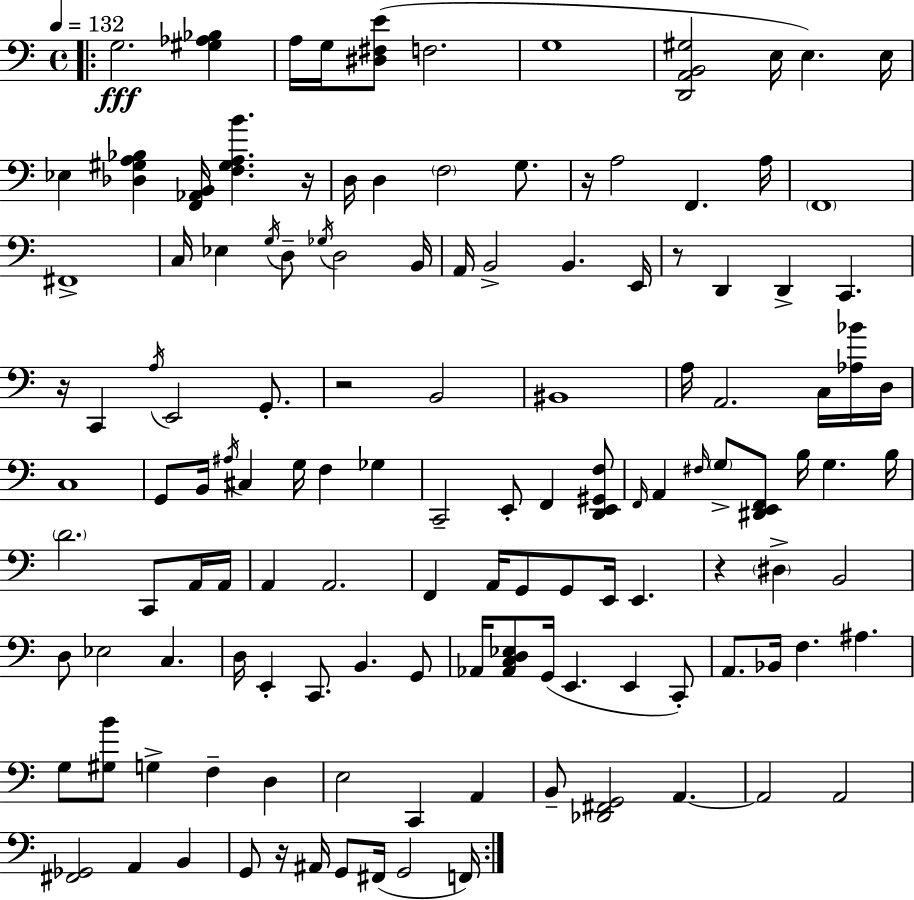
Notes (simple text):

G3/h. [G#3,Ab3,Bb3]/q A3/s G3/s [D#3,F#3,E4]/e F3/h. G3/w [D2,A2,B2,G#3]/h E3/s E3/q. E3/s Eb3/q [Db3,G#3,A3,Bb3]/q [F2,Ab2,B2]/s [F3,G#3,A3,B4]/q. R/s D3/s D3/q F3/h G3/e. R/s A3/h F2/q. A3/s F2/w F#2/w C3/s Eb3/q {G3/s} D3/e {Gb3/s} D3/h B2/s A2/s B2/h B2/q. E2/s R/e D2/q D2/q C2/q. R/s C2/q {A3/s} E2/h G2/e. R/h B2/h B#2/w A3/s A2/h. C3/s [Ab3,Bb4]/s D3/s C3/w G2/e B2/s {A#3/s} C#3/q G3/s F3/q Gb3/q C2/h E2/e F2/q [D2,E2,G#2,F3]/e {F2/s} A2/q {F#3/s} G3/e [D#2,E2,F2]/e B3/s G3/q. B3/s D4/h. C2/e A2/s A2/s A2/q A2/h. F2/q A2/s G2/e G2/e E2/s E2/q. R/q D#3/q B2/h D3/e Eb3/h C3/q. D3/s E2/q C2/e. B2/q. G2/e Ab2/s [Ab2,C3,D3,Eb3]/e G2/s E2/q. E2/q C2/e A2/e. Bb2/s F3/q. A#3/q. G3/e [G#3,B4]/e G3/q F3/q D3/q E3/h C2/q A2/q B2/e [Db2,F#2,G2]/h A2/q. A2/h A2/h [F#2,Gb2]/h A2/q B2/q G2/e R/s A#2/s G2/e F#2/s G2/h F2/s